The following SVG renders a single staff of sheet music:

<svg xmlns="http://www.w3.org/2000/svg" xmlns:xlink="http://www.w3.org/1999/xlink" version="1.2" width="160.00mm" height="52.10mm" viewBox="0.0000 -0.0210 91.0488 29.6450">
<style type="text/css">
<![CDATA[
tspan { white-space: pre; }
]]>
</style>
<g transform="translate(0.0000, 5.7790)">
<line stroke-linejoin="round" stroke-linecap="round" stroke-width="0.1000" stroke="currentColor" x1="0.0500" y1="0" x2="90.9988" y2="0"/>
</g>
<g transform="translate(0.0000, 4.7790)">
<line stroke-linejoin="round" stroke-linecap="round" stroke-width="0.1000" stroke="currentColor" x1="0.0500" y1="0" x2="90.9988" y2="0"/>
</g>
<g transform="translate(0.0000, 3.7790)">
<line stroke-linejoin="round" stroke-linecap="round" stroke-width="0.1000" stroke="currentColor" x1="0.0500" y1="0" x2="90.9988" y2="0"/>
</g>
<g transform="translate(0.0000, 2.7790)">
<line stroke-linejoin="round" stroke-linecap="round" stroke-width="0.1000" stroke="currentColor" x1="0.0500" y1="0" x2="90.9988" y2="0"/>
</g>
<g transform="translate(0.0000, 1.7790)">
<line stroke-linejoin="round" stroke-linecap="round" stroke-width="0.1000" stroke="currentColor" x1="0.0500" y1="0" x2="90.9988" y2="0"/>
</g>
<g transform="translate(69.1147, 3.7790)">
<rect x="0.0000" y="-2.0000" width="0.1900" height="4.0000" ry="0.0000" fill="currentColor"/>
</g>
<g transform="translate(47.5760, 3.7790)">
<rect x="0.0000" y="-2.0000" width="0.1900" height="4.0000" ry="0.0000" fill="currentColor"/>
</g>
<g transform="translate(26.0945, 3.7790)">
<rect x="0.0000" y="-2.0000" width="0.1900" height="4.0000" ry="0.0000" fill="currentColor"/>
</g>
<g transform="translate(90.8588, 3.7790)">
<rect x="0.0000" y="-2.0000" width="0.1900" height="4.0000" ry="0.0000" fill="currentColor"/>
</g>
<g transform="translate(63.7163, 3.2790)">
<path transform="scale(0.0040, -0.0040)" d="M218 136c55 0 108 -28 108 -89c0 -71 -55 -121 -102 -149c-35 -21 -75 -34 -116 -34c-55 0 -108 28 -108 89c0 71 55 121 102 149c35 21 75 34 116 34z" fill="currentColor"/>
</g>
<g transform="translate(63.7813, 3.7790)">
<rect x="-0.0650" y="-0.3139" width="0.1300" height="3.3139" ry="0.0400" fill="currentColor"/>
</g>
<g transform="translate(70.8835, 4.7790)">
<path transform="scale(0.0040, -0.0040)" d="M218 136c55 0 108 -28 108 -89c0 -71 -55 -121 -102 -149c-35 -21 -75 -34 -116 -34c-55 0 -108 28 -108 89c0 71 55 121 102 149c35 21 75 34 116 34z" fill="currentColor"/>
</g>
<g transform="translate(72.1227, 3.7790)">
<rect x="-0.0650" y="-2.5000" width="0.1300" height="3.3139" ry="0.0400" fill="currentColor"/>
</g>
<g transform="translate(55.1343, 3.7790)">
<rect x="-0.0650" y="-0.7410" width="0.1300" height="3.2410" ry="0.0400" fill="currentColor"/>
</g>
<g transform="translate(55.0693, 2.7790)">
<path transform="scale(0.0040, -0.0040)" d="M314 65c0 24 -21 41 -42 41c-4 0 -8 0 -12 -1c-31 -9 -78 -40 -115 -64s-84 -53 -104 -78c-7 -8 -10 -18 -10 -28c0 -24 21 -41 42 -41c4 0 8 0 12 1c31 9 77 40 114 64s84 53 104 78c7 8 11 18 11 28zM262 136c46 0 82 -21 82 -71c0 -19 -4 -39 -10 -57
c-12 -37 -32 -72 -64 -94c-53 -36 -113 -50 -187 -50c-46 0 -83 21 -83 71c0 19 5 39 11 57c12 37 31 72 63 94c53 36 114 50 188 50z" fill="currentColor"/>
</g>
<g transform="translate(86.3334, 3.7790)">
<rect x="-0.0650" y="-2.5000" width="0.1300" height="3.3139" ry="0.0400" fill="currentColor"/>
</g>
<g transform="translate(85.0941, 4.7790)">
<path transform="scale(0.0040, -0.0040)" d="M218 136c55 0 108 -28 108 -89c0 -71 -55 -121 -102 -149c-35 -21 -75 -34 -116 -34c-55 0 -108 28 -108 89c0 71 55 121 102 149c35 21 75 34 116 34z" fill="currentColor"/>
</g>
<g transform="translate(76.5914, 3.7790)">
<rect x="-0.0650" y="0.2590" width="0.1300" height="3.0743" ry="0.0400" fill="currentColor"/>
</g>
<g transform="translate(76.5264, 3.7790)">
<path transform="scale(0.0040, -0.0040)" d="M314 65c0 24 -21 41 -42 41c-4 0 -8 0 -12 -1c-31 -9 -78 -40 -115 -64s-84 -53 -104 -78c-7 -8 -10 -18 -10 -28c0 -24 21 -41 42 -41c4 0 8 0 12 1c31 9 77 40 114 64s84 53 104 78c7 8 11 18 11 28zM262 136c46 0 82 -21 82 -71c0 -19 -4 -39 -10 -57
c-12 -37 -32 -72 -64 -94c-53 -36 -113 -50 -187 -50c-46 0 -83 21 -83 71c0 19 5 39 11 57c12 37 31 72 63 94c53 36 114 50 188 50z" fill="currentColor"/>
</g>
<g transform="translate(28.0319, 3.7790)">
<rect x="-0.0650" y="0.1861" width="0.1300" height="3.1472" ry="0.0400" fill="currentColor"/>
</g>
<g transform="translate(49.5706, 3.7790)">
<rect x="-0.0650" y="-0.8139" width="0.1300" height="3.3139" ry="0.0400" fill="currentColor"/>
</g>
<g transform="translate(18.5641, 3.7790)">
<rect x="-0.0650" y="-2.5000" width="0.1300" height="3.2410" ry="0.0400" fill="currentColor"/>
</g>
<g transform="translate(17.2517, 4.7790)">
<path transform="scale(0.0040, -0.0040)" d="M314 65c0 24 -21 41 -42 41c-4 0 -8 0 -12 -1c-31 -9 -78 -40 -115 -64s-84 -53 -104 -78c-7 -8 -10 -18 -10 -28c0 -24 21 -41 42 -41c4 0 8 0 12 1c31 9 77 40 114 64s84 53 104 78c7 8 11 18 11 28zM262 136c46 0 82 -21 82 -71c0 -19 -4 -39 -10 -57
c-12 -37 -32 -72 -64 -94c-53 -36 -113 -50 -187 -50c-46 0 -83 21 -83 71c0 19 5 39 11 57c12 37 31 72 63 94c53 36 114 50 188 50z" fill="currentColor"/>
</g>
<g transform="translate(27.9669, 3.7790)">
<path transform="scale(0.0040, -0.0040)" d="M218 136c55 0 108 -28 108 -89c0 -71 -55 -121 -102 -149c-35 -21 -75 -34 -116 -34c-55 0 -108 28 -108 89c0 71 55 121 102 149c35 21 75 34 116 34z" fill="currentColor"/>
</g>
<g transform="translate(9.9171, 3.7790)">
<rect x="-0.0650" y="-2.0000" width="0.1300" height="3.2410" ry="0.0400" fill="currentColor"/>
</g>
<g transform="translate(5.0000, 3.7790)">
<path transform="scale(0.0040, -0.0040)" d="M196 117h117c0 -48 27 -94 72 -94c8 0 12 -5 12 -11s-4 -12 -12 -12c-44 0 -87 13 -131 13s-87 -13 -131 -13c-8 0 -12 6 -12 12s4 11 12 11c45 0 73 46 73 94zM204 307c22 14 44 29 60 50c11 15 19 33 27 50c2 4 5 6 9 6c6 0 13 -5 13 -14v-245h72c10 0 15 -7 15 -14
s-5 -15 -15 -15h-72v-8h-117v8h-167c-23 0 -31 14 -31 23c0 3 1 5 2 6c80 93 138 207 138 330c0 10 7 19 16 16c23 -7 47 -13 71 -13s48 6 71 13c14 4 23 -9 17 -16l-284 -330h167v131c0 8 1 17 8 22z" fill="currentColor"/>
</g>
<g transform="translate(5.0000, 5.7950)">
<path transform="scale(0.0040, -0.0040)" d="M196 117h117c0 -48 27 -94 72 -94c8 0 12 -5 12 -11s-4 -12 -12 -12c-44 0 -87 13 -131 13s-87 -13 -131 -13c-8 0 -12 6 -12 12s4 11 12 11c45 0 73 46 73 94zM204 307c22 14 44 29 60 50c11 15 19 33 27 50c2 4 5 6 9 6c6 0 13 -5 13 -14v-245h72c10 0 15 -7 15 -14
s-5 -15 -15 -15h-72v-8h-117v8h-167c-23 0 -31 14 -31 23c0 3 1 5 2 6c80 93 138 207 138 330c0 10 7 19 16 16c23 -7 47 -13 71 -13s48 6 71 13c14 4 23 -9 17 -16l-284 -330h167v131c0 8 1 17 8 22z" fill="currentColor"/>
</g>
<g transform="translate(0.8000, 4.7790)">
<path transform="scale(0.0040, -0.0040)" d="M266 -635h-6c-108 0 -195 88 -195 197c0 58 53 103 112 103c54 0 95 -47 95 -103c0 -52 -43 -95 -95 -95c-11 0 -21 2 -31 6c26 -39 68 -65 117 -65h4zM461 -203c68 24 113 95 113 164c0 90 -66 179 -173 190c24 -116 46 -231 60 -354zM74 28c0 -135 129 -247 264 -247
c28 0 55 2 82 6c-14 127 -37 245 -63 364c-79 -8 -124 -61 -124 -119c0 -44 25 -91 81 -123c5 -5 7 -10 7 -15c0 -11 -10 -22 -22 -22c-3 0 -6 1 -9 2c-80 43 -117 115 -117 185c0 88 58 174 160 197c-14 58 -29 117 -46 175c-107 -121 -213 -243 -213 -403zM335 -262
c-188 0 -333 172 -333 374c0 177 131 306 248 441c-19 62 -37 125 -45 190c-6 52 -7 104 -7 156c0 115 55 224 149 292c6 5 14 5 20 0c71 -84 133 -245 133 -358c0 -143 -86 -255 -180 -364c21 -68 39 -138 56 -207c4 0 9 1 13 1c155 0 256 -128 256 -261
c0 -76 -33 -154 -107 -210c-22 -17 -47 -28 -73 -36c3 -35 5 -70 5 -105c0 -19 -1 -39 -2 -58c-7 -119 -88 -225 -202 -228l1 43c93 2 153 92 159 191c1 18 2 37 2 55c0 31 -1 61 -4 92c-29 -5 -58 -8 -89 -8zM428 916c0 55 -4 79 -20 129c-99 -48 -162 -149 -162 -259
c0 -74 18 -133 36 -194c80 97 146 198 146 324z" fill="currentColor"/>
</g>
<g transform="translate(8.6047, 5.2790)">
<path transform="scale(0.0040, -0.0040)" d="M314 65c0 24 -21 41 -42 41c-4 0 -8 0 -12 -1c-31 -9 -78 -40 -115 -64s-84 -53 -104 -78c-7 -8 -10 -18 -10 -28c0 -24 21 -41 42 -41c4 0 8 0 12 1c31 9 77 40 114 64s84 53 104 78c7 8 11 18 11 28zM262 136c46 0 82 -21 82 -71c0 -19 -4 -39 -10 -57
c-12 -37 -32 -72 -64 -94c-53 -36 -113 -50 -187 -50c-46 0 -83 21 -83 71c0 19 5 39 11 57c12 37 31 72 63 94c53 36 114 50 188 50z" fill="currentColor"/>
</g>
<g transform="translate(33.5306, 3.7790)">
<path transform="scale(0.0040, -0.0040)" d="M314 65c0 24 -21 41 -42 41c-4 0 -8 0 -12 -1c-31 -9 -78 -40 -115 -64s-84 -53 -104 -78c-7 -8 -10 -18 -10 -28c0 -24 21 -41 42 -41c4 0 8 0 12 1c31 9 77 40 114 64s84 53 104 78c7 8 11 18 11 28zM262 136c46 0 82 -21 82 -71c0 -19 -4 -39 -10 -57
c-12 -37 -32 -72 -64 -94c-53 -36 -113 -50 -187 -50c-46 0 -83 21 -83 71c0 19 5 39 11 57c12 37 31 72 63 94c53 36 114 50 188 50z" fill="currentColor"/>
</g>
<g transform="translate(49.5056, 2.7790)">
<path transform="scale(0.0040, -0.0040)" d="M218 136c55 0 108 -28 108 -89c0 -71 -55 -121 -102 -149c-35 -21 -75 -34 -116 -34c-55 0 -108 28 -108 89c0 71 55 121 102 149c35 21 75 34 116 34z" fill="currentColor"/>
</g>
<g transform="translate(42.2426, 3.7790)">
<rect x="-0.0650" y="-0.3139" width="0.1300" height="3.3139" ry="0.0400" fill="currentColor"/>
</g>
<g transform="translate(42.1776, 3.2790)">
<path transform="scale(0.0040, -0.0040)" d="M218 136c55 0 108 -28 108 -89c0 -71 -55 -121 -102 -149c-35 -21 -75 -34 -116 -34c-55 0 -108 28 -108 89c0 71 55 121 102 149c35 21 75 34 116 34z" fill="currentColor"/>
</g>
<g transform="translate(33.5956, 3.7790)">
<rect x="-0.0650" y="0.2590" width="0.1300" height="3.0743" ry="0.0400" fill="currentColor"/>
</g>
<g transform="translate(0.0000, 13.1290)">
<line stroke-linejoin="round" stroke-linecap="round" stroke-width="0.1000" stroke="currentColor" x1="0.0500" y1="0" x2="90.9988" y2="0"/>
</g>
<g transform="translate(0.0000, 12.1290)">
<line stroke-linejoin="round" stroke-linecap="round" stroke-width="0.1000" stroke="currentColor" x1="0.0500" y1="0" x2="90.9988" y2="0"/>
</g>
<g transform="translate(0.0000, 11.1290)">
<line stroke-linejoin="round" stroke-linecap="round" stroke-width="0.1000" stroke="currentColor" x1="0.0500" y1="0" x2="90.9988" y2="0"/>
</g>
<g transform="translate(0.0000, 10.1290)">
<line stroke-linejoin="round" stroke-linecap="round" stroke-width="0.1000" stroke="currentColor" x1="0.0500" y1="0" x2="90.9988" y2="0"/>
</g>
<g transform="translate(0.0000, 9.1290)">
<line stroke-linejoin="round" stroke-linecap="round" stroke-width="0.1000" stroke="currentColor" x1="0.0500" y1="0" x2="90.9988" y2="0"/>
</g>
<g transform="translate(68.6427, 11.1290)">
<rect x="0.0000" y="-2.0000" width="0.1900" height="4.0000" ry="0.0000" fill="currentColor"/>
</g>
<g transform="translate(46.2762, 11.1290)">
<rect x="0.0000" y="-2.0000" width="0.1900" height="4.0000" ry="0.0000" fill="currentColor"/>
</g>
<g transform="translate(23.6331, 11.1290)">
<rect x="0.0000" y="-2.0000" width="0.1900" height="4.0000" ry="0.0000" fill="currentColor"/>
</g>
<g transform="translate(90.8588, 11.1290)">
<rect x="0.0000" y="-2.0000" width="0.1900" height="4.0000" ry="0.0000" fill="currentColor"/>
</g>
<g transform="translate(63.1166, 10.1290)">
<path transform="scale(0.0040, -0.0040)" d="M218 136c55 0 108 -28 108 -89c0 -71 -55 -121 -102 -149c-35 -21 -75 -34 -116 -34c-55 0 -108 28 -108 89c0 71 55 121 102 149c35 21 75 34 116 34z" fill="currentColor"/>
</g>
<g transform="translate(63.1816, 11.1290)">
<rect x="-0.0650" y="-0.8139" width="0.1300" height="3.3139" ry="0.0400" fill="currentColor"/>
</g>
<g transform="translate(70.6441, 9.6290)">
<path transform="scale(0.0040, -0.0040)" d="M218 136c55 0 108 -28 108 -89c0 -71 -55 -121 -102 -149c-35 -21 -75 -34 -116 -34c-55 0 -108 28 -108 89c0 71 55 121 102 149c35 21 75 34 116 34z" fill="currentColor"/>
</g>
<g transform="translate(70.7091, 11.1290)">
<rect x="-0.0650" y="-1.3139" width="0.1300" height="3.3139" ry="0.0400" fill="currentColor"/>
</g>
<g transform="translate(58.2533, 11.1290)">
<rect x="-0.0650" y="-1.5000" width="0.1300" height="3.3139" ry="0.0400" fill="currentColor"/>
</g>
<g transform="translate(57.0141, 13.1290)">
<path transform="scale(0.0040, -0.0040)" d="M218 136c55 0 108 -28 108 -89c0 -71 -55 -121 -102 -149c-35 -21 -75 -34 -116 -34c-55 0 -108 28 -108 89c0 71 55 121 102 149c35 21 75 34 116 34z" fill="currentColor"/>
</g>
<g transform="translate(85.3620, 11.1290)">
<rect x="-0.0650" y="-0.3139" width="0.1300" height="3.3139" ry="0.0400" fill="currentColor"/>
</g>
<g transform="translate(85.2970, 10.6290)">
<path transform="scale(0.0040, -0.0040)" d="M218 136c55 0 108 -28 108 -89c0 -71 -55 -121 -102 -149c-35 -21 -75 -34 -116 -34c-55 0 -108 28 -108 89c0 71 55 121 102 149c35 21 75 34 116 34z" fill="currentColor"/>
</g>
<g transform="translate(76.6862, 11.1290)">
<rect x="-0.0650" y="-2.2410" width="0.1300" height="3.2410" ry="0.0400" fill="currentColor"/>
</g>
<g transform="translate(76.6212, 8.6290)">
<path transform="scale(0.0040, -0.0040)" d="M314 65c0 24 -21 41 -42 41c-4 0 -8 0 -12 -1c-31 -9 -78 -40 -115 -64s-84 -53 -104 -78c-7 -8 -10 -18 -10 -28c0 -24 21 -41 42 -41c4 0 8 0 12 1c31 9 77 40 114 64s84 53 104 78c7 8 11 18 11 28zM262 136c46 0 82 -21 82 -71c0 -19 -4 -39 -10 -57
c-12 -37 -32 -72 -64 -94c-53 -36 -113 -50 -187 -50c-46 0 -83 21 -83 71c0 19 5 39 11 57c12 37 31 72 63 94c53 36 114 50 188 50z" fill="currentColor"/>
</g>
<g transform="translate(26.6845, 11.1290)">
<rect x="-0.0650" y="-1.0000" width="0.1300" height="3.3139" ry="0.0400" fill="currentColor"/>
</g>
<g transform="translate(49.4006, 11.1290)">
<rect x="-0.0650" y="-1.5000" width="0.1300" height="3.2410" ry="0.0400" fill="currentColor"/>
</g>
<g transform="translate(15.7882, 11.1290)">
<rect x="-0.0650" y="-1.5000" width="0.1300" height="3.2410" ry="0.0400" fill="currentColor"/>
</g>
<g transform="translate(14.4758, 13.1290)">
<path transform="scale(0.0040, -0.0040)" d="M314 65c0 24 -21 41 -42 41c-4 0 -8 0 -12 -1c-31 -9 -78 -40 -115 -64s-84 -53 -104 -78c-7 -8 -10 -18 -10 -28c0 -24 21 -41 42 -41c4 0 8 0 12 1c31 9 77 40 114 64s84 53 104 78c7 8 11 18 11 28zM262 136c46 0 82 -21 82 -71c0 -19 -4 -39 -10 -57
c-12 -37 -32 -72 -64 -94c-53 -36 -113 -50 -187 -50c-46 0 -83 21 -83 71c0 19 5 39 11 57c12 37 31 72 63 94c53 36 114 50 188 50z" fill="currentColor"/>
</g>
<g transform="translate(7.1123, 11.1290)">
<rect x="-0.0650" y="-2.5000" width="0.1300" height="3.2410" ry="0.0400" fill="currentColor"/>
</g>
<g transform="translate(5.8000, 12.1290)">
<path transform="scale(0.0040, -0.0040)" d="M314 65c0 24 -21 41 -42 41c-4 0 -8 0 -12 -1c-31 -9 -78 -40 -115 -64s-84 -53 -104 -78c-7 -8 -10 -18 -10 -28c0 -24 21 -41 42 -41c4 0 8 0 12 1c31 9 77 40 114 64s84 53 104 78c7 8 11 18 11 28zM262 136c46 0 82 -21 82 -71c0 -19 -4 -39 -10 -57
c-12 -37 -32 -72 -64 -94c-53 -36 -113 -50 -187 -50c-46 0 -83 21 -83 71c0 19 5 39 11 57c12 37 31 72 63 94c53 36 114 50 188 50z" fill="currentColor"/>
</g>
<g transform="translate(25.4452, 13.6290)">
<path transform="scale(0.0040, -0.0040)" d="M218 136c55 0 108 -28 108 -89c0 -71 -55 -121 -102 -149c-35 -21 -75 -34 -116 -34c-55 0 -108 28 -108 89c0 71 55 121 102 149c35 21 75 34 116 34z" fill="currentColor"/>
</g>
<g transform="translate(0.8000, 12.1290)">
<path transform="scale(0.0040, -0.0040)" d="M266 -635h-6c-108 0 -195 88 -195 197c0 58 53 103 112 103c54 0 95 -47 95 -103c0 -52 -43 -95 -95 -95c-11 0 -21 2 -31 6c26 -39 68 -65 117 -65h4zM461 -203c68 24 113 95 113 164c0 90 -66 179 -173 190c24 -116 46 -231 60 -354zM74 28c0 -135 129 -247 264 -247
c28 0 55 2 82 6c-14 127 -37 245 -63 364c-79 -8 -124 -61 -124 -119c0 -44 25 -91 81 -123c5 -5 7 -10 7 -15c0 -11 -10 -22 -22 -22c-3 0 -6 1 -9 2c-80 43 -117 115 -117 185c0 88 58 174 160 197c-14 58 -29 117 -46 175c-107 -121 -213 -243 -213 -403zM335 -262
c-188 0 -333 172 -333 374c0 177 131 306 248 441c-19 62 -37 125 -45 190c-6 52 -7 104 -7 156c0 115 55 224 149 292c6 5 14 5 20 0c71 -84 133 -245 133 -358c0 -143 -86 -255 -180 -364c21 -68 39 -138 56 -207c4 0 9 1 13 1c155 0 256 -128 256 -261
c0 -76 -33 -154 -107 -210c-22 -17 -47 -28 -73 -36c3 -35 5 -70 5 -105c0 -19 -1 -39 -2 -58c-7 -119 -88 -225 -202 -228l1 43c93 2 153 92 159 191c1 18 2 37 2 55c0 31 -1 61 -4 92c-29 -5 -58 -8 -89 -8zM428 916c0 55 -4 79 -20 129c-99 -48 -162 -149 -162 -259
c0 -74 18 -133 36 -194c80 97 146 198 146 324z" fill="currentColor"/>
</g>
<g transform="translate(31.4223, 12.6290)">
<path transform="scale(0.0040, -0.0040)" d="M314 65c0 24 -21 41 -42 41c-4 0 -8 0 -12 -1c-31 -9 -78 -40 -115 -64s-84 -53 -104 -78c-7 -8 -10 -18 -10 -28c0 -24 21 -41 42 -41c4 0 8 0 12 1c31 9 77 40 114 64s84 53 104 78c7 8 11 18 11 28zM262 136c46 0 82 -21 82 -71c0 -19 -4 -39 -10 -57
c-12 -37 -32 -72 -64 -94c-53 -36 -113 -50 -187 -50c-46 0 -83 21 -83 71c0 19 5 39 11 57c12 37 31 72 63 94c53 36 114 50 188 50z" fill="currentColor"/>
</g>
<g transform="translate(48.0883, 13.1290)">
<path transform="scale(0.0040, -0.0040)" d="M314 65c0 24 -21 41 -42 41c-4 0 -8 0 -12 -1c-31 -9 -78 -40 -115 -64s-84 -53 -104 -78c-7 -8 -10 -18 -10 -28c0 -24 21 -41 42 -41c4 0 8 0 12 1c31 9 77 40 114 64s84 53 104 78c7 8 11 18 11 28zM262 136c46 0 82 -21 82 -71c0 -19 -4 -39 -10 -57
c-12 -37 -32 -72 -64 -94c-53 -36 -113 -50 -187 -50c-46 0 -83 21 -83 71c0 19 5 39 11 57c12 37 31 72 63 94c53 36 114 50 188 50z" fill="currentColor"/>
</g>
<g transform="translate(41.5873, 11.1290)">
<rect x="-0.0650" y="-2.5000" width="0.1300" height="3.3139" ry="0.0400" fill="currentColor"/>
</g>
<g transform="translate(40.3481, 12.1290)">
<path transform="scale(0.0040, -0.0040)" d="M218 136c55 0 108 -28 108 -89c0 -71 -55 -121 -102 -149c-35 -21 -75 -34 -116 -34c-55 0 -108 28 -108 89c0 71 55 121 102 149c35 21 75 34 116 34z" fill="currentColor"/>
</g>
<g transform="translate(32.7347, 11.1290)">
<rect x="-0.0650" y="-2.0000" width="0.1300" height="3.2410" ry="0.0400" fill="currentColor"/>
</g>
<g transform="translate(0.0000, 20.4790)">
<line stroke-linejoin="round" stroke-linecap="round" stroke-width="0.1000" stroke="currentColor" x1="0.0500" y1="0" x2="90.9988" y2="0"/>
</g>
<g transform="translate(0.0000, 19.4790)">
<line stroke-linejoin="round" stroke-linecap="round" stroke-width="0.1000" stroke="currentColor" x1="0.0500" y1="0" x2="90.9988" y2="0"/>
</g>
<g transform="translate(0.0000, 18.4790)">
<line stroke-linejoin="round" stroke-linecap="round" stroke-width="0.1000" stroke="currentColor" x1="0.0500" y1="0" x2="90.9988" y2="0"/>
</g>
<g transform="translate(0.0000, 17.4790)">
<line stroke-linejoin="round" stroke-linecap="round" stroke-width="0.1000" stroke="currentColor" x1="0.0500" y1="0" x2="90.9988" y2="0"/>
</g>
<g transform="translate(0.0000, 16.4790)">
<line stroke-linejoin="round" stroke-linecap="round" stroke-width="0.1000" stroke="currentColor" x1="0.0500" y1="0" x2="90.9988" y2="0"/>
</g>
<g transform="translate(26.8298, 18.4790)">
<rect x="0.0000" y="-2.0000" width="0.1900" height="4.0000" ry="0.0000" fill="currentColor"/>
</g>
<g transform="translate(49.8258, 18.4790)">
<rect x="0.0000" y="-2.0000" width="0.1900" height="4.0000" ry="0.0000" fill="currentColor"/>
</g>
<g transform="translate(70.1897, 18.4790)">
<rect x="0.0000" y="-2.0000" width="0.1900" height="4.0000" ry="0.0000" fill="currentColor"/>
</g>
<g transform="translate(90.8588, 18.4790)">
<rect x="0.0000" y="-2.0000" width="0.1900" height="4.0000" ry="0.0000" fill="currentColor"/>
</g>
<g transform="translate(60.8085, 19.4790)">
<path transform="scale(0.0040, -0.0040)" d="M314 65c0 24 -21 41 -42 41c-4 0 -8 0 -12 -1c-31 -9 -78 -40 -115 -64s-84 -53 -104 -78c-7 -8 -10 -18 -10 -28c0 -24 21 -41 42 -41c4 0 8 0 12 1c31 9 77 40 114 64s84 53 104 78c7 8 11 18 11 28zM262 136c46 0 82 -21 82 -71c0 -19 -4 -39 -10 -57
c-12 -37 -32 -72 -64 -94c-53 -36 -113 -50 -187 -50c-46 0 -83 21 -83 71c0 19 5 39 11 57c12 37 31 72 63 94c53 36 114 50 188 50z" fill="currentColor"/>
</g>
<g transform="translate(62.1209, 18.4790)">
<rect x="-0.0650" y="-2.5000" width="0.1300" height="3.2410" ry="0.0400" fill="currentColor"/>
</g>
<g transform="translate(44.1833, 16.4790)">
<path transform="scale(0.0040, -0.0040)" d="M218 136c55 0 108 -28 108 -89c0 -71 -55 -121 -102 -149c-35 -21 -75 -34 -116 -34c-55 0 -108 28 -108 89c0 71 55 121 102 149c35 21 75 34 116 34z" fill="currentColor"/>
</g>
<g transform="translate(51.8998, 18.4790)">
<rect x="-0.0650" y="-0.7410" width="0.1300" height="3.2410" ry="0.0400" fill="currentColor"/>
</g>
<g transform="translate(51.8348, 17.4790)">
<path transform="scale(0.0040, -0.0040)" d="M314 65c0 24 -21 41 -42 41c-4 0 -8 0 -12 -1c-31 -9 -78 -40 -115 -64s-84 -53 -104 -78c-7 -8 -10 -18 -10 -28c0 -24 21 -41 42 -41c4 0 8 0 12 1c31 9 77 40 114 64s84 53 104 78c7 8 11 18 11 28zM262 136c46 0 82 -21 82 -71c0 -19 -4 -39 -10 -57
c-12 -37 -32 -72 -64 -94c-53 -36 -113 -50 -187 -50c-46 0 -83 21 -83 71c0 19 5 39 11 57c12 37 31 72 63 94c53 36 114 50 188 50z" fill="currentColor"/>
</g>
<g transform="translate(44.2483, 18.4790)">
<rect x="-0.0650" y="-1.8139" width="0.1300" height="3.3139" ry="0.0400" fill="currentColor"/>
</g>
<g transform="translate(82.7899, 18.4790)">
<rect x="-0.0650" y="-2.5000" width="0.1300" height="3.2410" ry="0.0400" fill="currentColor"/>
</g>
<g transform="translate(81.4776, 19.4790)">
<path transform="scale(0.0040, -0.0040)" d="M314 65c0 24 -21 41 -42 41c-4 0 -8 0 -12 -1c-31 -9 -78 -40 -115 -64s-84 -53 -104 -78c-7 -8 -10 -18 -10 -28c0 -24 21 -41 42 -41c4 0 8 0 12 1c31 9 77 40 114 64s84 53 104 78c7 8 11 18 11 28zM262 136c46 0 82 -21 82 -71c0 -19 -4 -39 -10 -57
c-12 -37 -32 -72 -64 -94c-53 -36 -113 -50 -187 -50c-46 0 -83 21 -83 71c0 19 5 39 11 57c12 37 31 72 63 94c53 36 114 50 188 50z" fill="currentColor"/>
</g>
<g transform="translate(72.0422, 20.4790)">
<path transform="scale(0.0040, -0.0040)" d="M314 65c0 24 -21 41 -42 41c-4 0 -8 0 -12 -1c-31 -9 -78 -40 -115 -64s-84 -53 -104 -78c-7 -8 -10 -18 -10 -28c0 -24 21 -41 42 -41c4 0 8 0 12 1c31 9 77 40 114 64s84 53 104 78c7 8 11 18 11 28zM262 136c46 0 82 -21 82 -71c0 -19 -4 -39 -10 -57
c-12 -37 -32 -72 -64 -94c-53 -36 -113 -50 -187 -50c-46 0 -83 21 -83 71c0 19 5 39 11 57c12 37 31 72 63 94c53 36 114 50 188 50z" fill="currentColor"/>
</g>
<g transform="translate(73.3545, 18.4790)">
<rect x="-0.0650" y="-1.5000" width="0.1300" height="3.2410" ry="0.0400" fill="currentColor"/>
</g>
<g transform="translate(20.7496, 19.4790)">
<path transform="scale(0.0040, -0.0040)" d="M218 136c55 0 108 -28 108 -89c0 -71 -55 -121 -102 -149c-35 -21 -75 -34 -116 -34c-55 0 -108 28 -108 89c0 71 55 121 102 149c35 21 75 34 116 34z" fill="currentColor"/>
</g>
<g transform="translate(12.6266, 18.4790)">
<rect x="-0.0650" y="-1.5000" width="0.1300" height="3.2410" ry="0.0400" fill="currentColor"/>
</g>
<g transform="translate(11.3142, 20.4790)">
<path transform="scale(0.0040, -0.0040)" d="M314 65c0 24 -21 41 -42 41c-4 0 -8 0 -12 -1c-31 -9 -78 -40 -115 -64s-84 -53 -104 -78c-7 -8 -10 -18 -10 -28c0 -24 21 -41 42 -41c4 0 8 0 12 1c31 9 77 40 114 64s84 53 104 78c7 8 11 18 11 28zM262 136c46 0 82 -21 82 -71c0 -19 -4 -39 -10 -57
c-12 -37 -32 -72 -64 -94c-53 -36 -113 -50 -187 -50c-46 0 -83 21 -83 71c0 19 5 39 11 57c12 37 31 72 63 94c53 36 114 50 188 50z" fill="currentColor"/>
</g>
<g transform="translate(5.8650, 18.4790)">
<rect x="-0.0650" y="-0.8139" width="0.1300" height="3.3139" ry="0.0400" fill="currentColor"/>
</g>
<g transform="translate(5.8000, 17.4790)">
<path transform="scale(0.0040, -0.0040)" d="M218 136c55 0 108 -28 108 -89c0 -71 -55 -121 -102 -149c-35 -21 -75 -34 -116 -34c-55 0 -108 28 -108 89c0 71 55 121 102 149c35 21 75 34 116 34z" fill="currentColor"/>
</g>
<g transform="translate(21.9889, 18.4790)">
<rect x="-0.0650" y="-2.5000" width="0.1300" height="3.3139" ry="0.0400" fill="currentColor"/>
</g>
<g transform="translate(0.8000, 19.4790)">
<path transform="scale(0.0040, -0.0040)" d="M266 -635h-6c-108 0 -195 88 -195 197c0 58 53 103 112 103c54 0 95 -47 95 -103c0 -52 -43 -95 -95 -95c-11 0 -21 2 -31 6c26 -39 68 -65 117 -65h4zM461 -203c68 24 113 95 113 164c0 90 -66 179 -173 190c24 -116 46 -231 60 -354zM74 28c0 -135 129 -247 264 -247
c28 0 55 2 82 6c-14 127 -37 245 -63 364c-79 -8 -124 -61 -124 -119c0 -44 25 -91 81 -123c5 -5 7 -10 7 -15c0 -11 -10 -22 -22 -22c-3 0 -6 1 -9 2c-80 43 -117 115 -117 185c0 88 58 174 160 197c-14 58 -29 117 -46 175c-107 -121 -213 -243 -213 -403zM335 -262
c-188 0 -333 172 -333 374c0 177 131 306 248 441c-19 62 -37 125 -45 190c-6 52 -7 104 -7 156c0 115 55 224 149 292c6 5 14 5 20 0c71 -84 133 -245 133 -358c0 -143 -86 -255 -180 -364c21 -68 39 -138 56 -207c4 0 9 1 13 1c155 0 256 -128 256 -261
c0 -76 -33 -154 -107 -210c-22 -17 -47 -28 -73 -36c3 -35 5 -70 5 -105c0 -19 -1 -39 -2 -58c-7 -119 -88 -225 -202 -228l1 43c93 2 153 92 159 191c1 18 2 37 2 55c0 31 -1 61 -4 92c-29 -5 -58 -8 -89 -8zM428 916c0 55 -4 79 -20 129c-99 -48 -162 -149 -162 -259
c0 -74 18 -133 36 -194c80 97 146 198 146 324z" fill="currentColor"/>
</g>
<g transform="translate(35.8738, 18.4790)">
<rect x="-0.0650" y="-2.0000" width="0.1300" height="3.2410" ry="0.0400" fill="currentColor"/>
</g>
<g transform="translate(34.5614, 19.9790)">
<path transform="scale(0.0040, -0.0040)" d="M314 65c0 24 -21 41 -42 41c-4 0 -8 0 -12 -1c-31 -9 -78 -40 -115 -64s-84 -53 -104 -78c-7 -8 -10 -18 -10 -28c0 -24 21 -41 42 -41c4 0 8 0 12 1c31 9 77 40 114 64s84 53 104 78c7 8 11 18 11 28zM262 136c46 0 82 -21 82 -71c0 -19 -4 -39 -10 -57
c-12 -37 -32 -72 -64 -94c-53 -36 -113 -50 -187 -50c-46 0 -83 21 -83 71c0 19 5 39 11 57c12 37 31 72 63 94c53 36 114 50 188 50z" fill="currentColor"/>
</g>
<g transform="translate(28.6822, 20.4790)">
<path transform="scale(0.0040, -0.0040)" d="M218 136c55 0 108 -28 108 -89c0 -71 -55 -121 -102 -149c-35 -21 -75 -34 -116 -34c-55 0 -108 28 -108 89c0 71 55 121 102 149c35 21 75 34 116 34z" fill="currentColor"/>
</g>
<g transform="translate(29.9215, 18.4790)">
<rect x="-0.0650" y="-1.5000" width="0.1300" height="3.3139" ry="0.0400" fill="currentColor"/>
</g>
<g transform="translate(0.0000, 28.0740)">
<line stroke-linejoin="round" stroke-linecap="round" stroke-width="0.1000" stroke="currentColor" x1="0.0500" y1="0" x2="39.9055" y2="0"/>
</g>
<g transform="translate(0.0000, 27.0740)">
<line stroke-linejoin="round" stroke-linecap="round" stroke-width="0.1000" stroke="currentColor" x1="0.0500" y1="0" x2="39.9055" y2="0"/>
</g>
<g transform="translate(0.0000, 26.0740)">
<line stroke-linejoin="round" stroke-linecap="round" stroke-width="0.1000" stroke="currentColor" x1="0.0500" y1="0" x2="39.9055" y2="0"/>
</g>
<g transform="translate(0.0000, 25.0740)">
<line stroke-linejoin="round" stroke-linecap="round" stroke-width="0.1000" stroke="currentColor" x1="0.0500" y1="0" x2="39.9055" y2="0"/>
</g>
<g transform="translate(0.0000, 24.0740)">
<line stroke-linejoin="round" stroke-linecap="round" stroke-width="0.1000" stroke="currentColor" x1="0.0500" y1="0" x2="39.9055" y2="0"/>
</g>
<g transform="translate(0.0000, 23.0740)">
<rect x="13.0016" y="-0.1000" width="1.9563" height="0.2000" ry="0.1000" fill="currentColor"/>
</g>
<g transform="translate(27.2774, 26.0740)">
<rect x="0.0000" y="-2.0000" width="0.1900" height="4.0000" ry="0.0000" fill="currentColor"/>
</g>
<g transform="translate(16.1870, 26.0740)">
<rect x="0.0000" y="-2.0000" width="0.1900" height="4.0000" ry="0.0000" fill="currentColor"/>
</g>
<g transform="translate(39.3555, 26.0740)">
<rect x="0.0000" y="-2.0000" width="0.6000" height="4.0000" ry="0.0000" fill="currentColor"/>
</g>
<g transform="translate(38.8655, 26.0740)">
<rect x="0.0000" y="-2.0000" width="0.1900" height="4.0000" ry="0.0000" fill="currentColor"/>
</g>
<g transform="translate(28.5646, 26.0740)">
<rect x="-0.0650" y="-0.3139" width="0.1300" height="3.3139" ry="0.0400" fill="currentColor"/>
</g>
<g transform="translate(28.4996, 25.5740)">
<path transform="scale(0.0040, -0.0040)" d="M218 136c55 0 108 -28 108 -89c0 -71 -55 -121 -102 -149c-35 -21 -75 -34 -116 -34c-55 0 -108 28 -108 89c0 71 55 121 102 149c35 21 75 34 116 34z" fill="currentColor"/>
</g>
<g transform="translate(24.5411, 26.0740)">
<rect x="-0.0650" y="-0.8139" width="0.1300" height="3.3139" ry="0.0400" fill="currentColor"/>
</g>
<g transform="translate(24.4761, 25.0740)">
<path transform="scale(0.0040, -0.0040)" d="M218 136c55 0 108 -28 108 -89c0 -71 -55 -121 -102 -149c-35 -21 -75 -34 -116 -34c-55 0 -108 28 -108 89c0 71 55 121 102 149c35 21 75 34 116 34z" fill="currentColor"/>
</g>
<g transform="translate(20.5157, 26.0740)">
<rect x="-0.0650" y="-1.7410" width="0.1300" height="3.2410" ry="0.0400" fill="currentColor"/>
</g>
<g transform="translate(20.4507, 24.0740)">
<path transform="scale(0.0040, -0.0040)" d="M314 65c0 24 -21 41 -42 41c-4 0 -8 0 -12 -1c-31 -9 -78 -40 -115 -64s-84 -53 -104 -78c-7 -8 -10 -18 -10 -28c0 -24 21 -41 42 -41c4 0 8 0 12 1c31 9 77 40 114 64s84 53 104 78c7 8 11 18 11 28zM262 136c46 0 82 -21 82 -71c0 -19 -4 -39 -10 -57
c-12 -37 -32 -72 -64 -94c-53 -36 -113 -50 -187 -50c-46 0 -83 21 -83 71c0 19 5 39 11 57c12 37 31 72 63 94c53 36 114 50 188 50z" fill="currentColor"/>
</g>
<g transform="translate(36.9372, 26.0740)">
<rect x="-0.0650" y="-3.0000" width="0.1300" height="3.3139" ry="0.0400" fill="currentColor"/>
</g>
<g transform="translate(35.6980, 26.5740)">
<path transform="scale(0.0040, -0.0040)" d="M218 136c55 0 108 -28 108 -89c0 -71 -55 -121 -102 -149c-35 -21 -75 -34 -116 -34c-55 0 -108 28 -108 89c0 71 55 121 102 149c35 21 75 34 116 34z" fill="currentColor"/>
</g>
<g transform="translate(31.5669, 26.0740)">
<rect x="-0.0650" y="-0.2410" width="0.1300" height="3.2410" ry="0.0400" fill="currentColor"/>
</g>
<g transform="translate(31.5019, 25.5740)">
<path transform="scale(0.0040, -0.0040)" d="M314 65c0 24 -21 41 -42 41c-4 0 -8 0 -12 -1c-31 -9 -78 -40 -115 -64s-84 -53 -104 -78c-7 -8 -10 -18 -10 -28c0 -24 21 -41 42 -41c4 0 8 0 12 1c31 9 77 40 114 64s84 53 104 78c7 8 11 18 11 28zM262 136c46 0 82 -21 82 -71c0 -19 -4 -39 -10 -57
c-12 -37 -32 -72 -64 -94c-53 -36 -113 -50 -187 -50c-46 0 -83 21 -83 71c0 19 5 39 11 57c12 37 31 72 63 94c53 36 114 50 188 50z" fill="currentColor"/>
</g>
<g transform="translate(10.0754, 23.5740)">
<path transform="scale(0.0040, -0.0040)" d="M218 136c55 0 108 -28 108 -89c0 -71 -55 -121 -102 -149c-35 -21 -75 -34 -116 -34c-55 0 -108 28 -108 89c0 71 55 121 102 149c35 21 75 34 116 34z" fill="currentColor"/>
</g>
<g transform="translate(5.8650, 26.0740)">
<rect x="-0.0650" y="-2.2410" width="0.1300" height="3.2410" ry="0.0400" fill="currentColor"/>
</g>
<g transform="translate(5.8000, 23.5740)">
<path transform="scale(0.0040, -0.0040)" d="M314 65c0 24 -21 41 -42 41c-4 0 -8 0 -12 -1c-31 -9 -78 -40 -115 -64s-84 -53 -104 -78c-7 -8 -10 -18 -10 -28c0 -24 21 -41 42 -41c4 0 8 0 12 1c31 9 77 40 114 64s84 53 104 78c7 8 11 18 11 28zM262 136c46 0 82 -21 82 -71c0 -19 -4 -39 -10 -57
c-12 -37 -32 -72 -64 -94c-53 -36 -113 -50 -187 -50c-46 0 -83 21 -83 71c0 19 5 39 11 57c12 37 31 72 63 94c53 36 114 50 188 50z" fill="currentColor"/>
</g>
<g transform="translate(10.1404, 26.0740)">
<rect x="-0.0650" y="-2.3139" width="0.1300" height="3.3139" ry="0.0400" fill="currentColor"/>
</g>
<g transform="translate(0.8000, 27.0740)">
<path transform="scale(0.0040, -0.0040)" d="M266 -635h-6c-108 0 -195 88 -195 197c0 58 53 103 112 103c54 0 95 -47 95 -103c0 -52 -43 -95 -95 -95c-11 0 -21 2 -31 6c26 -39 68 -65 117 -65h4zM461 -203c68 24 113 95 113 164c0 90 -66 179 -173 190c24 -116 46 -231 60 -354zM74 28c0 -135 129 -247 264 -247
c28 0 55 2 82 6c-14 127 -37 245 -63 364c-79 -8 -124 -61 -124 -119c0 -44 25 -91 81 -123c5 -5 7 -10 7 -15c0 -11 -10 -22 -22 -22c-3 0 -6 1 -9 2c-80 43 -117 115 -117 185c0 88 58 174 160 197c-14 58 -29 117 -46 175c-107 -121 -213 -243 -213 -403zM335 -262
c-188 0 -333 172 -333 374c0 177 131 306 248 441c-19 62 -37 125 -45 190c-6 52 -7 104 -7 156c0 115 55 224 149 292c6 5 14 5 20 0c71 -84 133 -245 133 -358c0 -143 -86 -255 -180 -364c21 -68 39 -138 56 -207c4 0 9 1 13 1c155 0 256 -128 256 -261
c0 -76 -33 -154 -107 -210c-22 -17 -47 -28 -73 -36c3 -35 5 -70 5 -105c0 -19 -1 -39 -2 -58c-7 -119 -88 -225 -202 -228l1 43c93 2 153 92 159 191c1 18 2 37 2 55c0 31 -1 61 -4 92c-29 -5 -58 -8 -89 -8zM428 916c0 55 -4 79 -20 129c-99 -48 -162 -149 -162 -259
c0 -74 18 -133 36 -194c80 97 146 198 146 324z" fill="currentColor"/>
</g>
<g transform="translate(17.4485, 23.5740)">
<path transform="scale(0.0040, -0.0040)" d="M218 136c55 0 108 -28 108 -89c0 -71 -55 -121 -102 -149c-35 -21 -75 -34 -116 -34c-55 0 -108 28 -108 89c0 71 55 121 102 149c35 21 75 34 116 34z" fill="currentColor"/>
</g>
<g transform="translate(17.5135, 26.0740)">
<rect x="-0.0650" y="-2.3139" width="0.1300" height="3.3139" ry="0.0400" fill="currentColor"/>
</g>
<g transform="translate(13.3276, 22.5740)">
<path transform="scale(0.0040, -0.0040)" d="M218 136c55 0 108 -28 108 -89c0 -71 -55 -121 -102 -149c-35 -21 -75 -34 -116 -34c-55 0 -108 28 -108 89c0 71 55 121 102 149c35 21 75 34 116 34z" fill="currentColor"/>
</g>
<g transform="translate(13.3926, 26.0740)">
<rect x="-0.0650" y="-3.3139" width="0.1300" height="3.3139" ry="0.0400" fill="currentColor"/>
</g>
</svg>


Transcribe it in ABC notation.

X:1
T:
M:4/4
L:1/8
K:C
F4 G4 | B2 B4 c2 | d2 d4 c2 | G2 B4 G2 |
G4 E4 | D2 F4 G2 | E4 E2 d2 | e2 g4 c2 |
d2 E4 G2 | E2 F4 f2 | d4 G4 | E4 G4 |
g4 g2 b2 | g2 f4 d2 | c2 c4 A2 |]